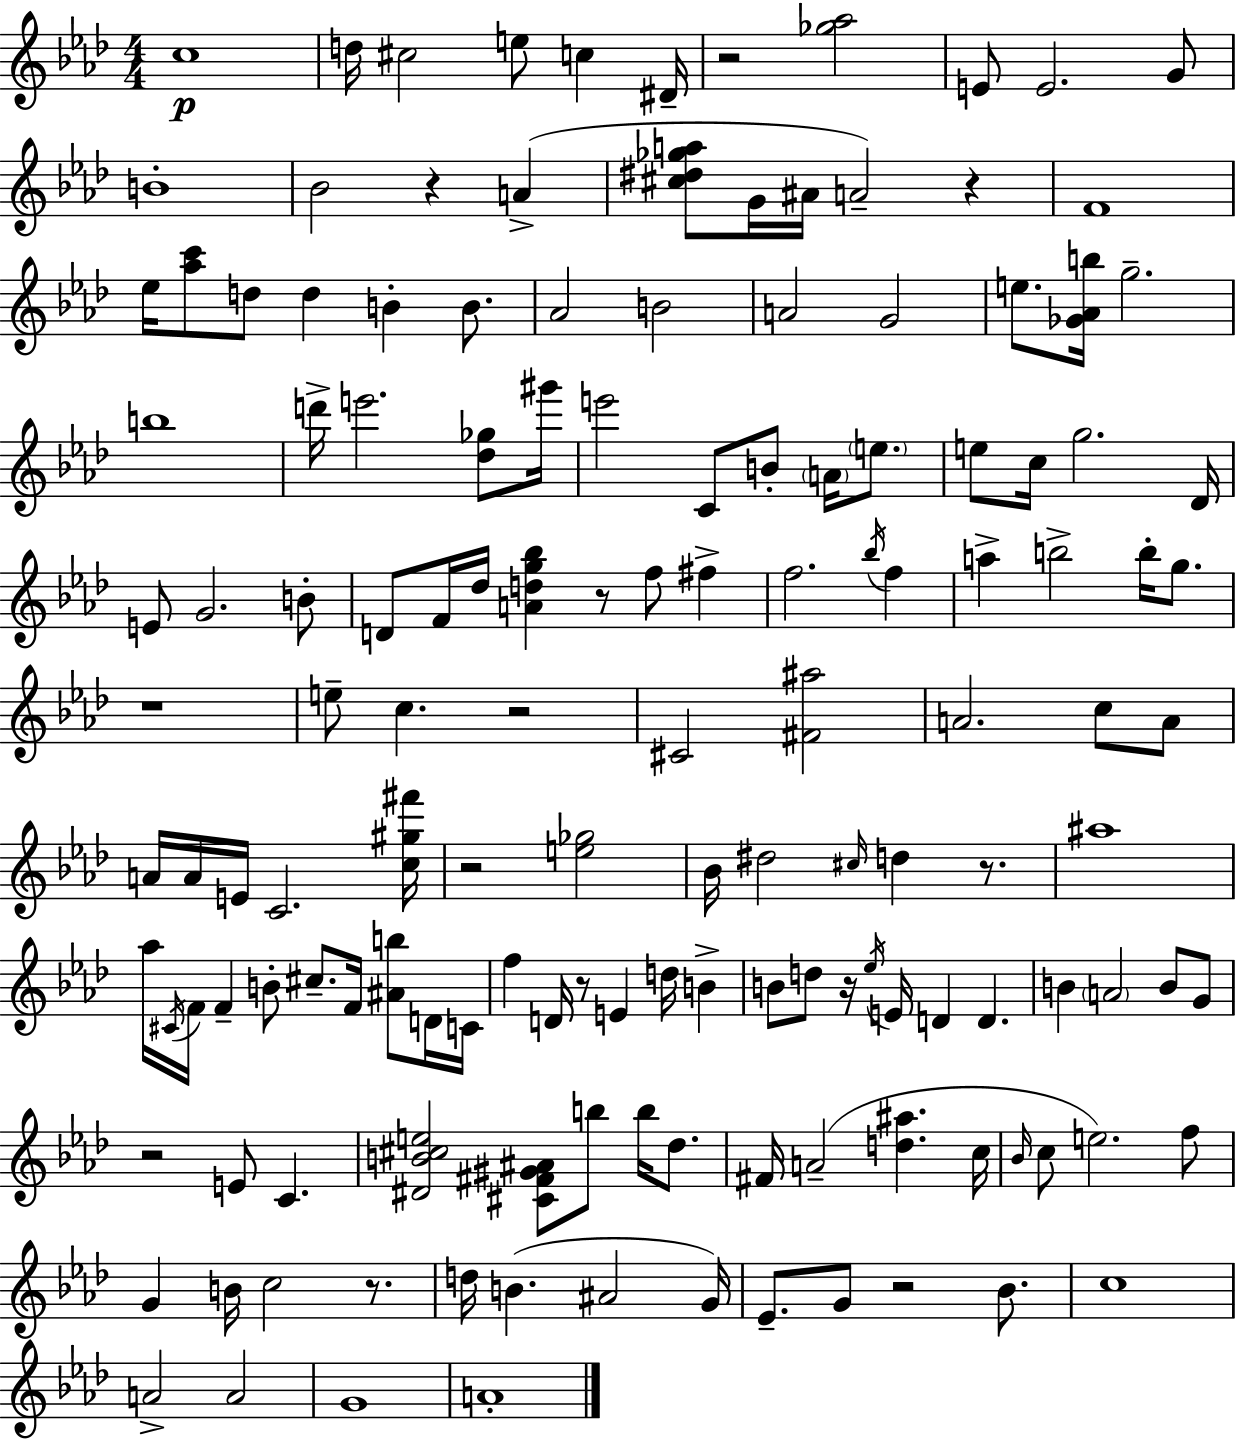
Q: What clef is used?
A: treble